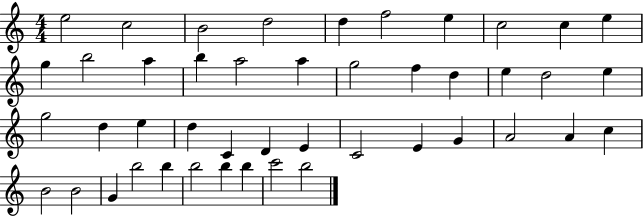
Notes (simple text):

E5/h C5/h B4/h D5/h D5/q F5/h E5/q C5/h C5/q E5/q G5/q B5/h A5/q B5/q A5/h A5/q G5/h F5/q D5/q E5/q D5/h E5/q G5/h D5/q E5/q D5/q C4/q D4/q E4/q C4/h E4/q G4/q A4/h A4/q C5/q B4/h B4/h G4/q B5/h B5/q B5/h B5/q B5/q C6/h B5/h